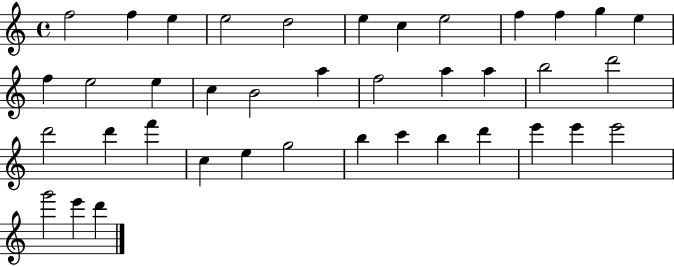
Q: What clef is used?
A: treble